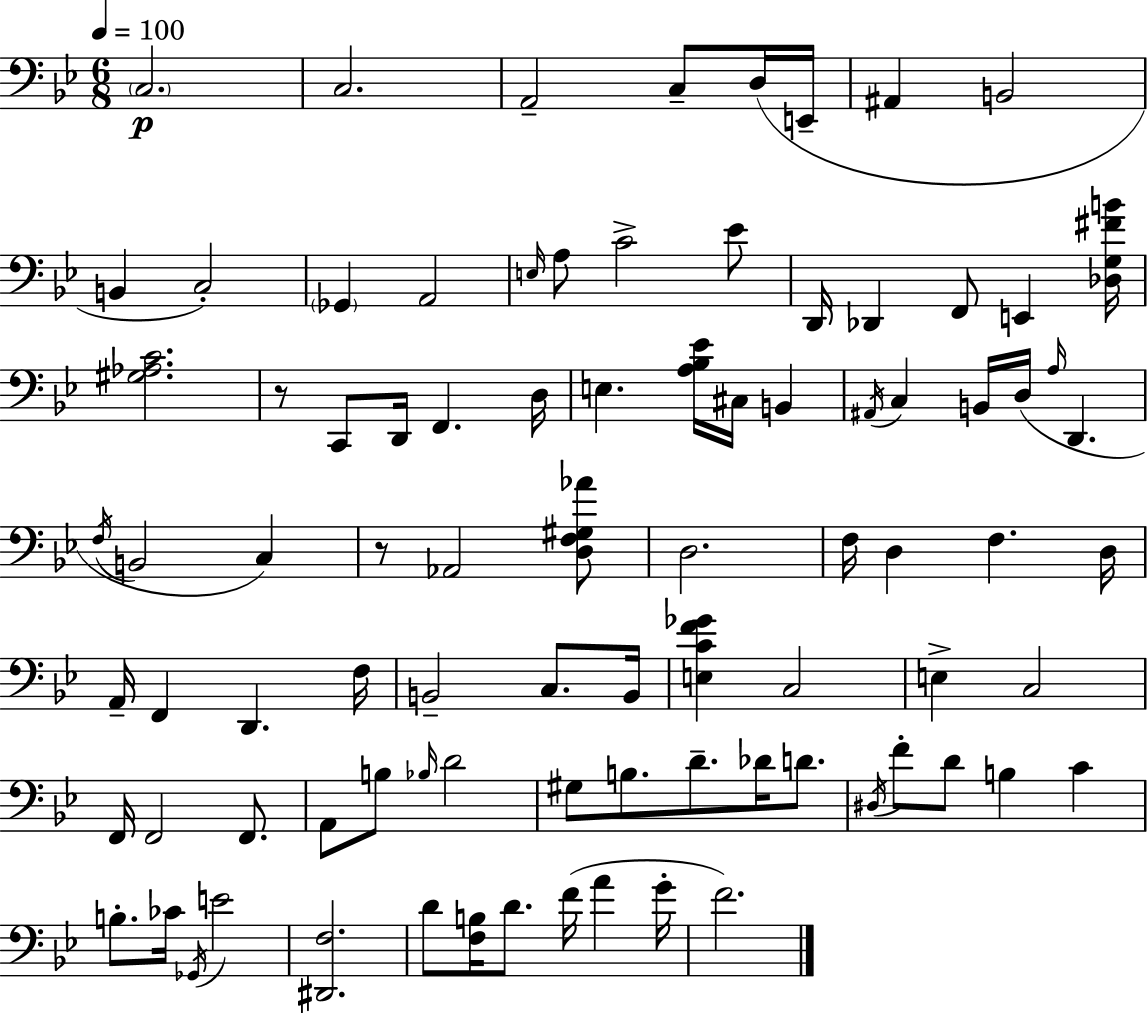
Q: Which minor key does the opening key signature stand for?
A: G minor